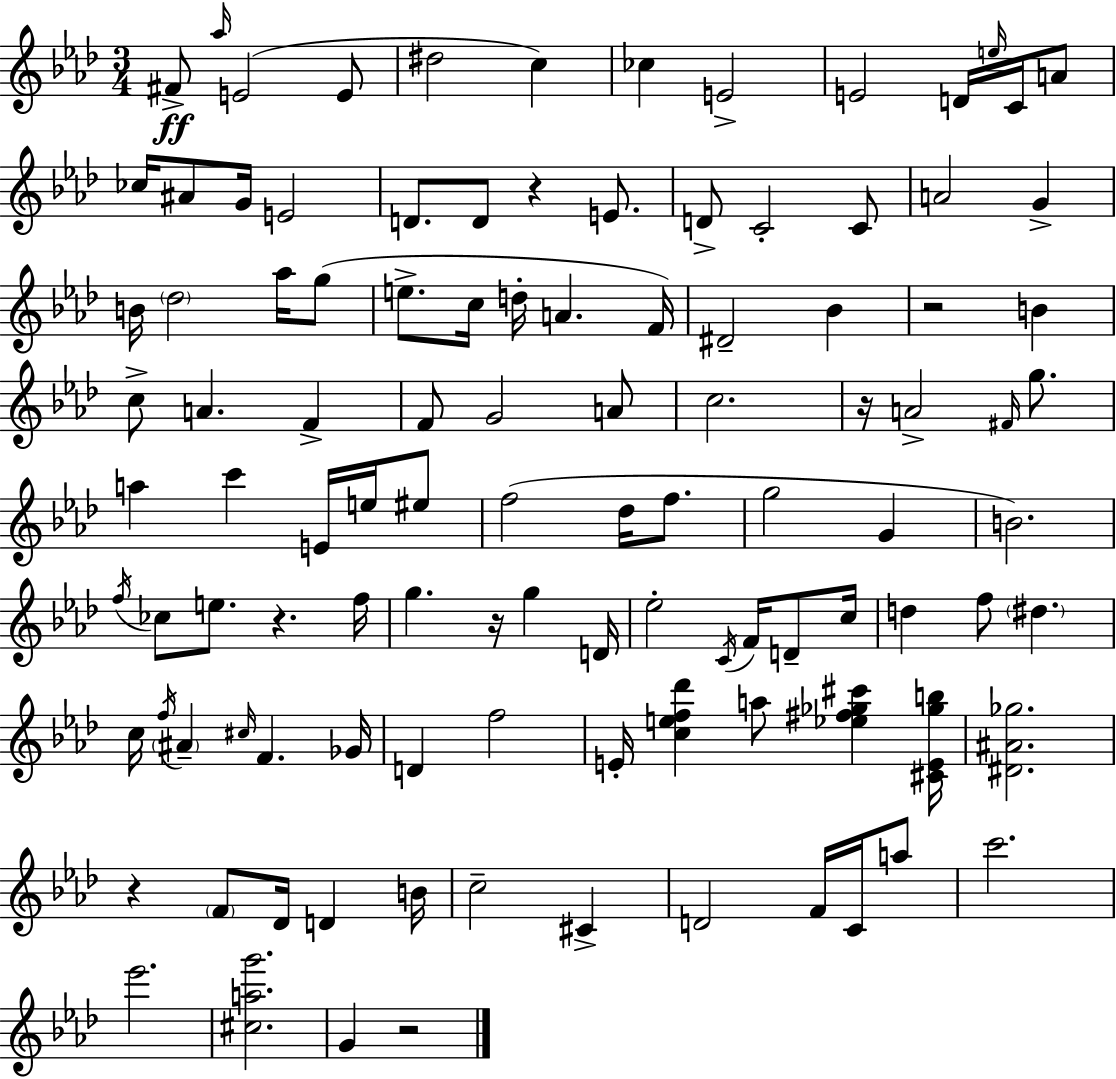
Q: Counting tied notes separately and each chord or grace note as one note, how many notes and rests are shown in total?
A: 108